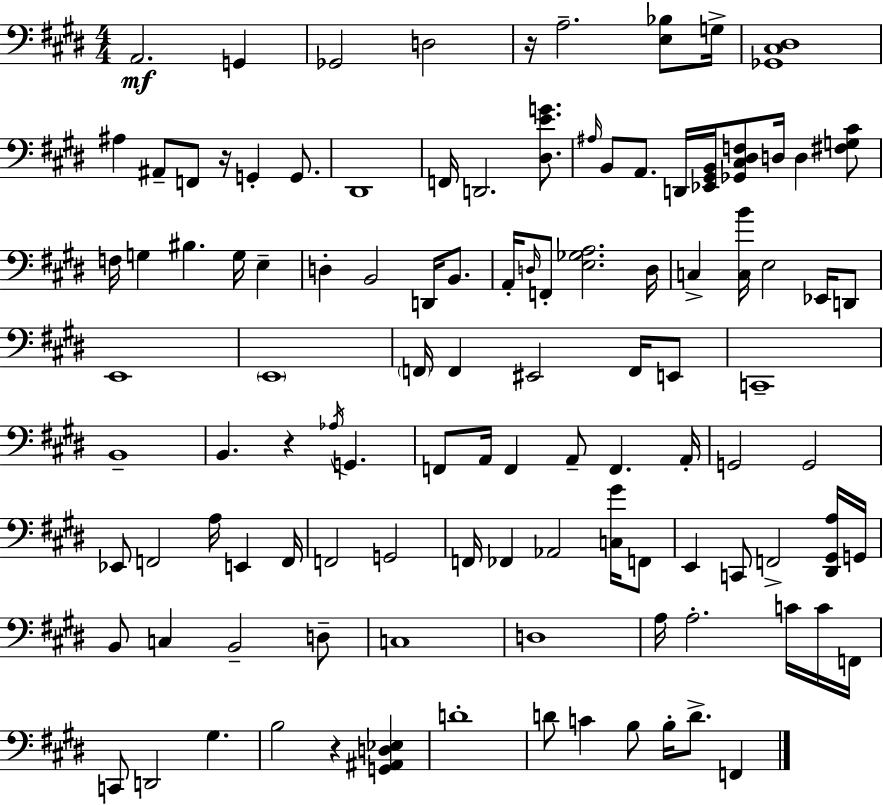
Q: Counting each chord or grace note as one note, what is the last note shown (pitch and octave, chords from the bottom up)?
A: F2